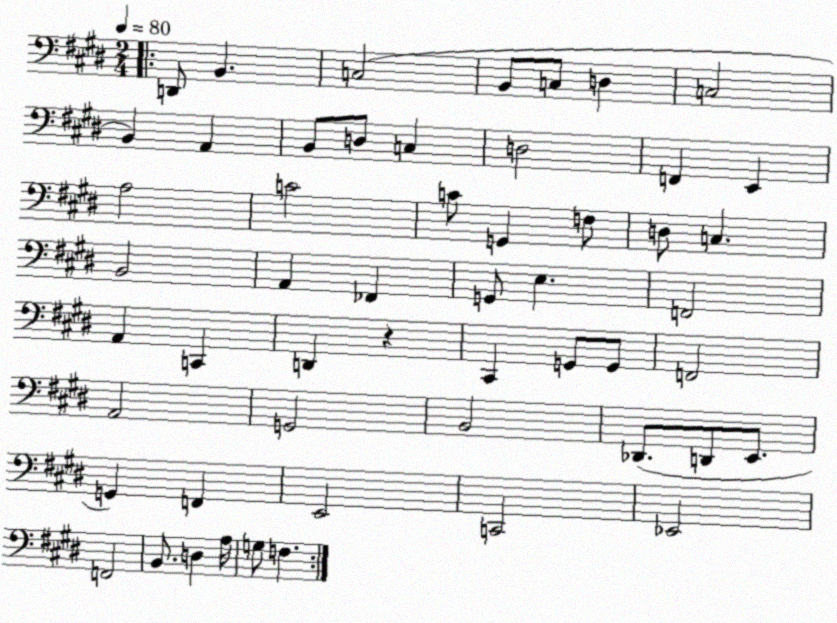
X:1
T:
M:2/4
L:1/8
Q:1/4=80
K:E clef=bass
|: =D,, B,,3 | (=C,4 | B,, =C, =D,2 | =C,4 |
B,,2) A,,2 | B,, =D, =C,2 | =D,4 | =F,,2 E,,2 |
A,4 | =C4 | =C =G,,2 =F, | =D, =C,3 |
B,,4 | A,,2 _F,,2 | =G,, E,3 | =F,,4 |
A,,2 =C,,2 | =D,,2 z2 | C,,2 =G,, =G,, | =F,,4 |
A,,4 | =G,,4 | B,,4 | (_D,,3/2 =D,, E,,3/2 |
=G,,2) =F,,2 | E,,4 | =C,,4 | _E,,4 |
=F,,4 | B,,3/2 =D,2 A,/2 | =G, =F,3 :|